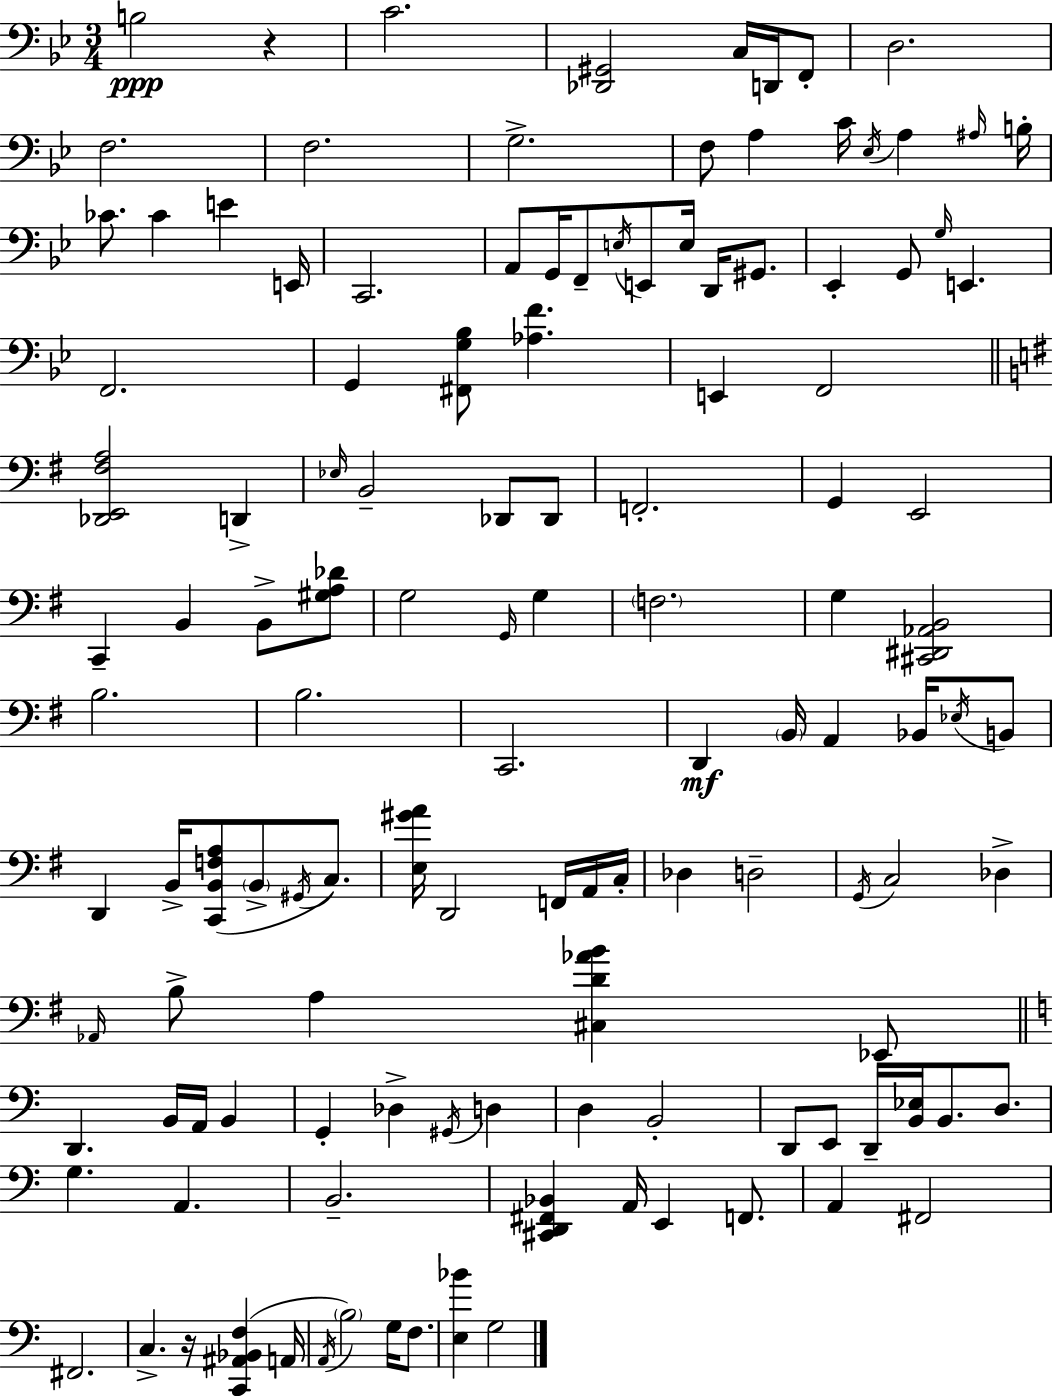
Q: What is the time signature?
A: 3/4